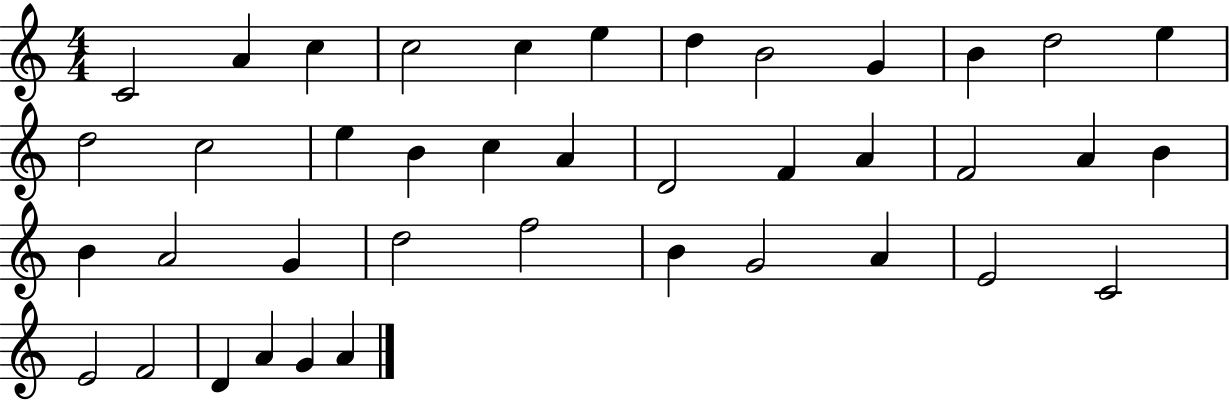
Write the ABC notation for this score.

X:1
T:
M:4/4
L:1/8
K:C
C4 A2 c2 | c4 c2 e2 | d2 B4 G2 | B2 d4 e2 |
d4 c4 | e2 B2 c2 A2 | D4 F2 A2 | F4 A2 B2 |
B2 A4 G2 | d4 f4 | B2 G4 A2 | E4 C4 |
E4 F4 | D2 A2 G2 A2 |]